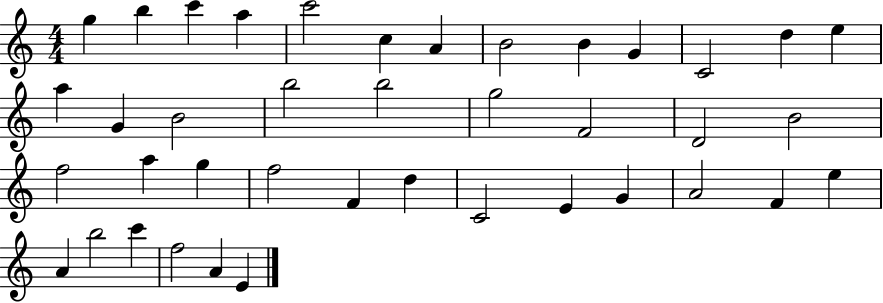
{
  \clef treble
  \numericTimeSignature
  \time 4/4
  \key c \major
  g''4 b''4 c'''4 a''4 | c'''2 c''4 a'4 | b'2 b'4 g'4 | c'2 d''4 e''4 | \break a''4 g'4 b'2 | b''2 b''2 | g''2 f'2 | d'2 b'2 | \break f''2 a''4 g''4 | f''2 f'4 d''4 | c'2 e'4 g'4 | a'2 f'4 e''4 | \break a'4 b''2 c'''4 | f''2 a'4 e'4 | \bar "|."
}